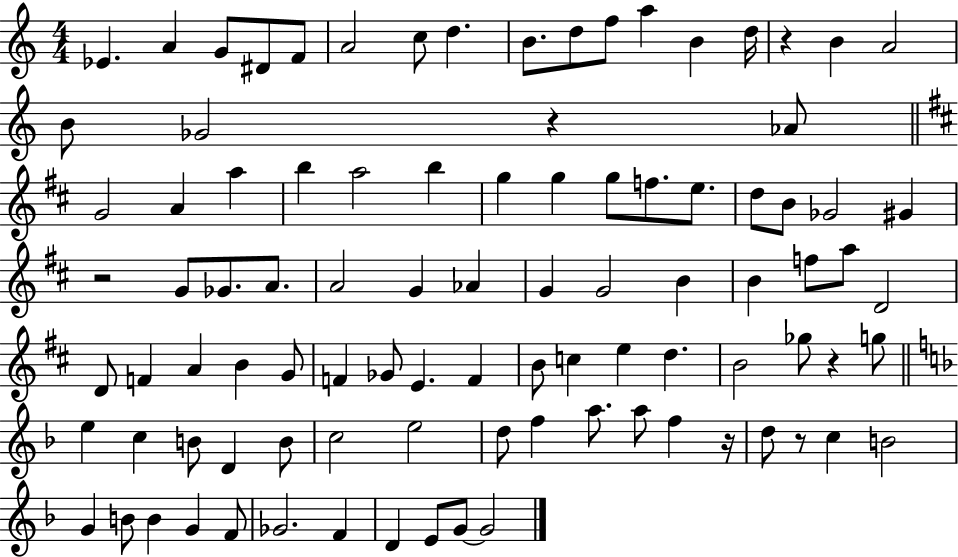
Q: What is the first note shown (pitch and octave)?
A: Eb4